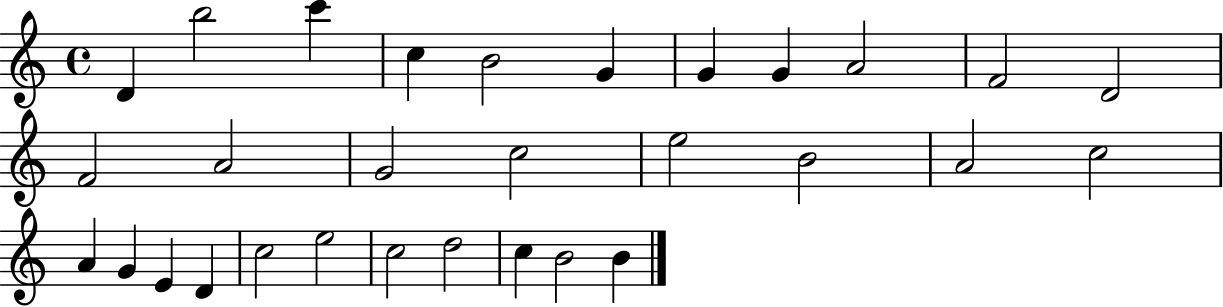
X:1
T:
M:C
L:1/8
K:C
D2 b4 c'2 | c2 B4 G2 | G2 G2 A4 | F4 D4 |
F4 A4 | G4 c4 | e4 B4 | A4 c4 |
A2 G2 E2 D2 | c4 e4 | c4 d4 | c2 B4 B2 |]